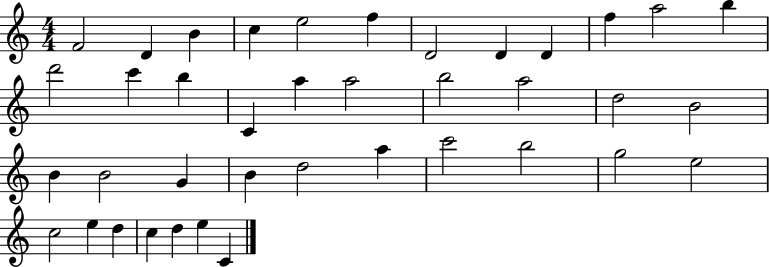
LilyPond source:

{
  \clef treble
  \numericTimeSignature
  \time 4/4
  \key c \major
  f'2 d'4 b'4 | c''4 e''2 f''4 | d'2 d'4 d'4 | f''4 a''2 b''4 | \break d'''2 c'''4 b''4 | c'4 a''4 a''2 | b''2 a''2 | d''2 b'2 | \break b'4 b'2 g'4 | b'4 d''2 a''4 | c'''2 b''2 | g''2 e''2 | \break c''2 e''4 d''4 | c''4 d''4 e''4 c'4 | \bar "|."
}